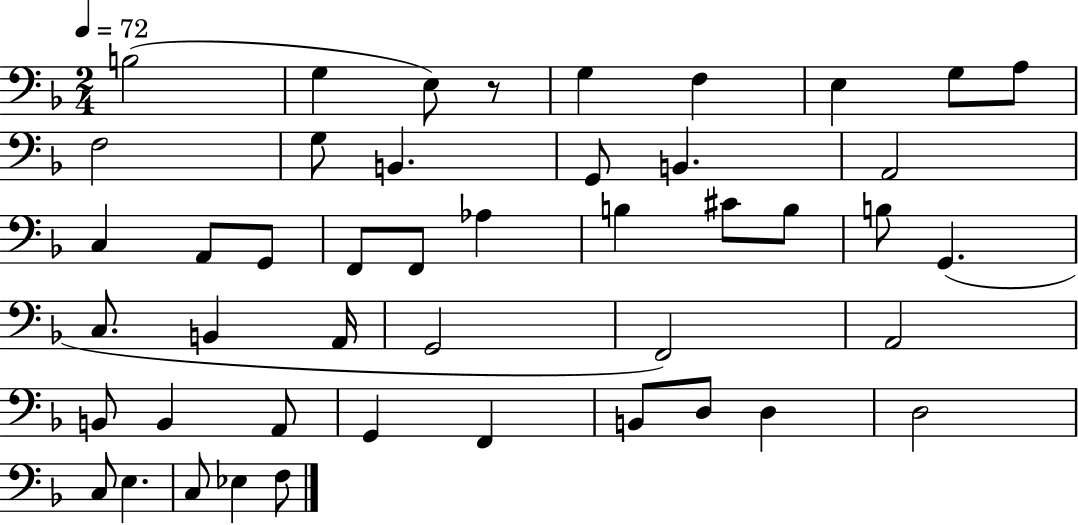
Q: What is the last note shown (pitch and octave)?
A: F3